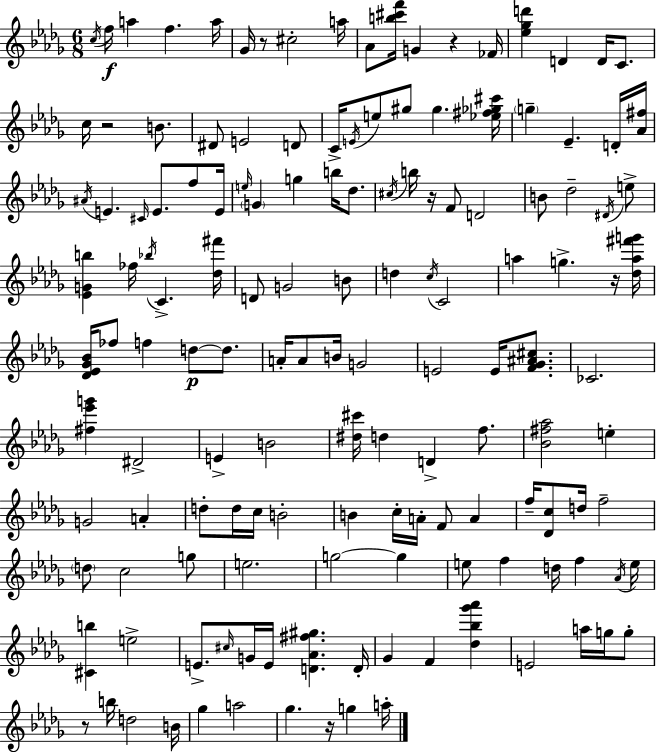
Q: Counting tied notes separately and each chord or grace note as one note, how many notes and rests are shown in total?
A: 144